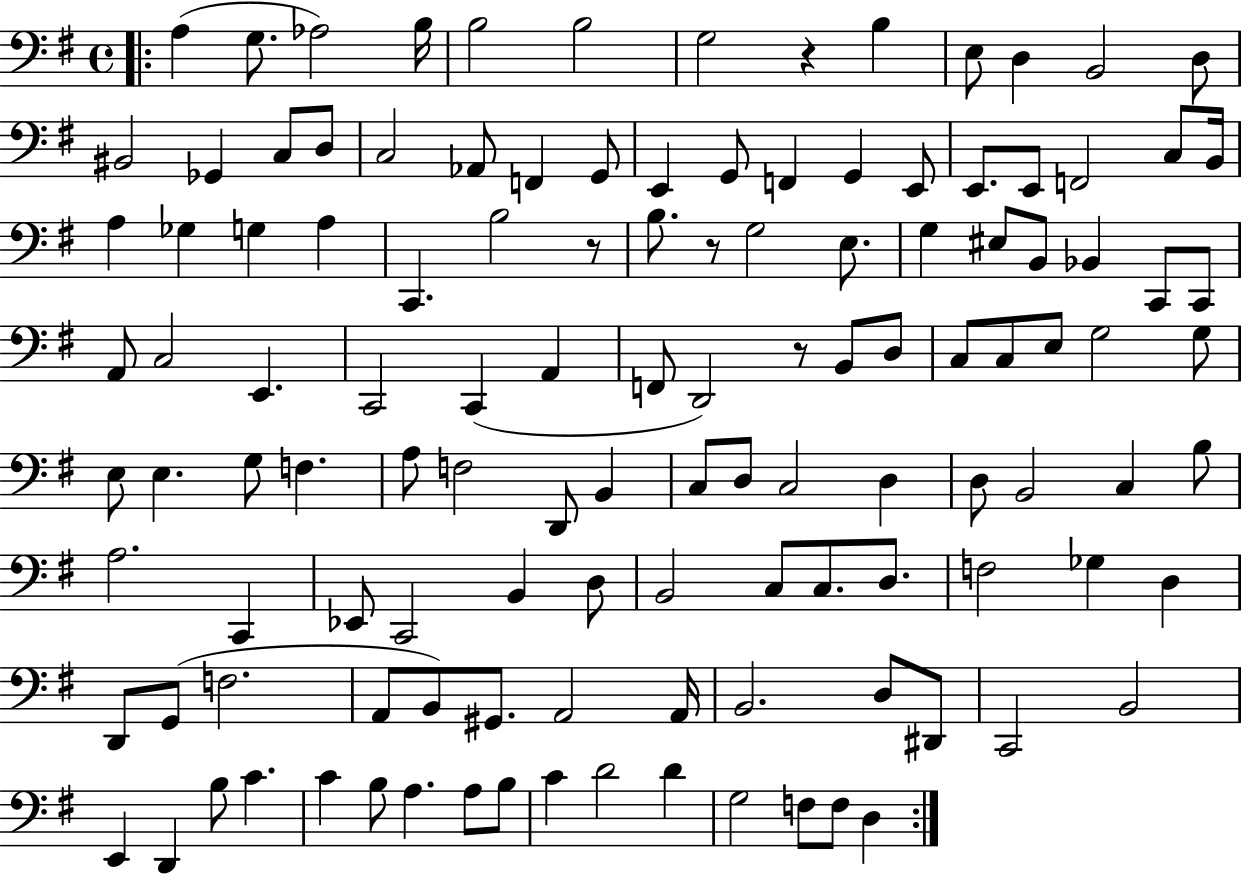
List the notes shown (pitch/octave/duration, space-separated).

A3/q G3/e. Ab3/h B3/s B3/h B3/h G3/h R/q B3/q E3/e D3/q B2/h D3/e B#2/h Gb2/q C3/e D3/e C3/h Ab2/e F2/q G2/e E2/q G2/e F2/q G2/q E2/e E2/e. E2/e F2/h C3/e B2/s A3/q Gb3/q G3/q A3/q C2/q. B3/h R/e B3/e. R/e G3/h E3/e. G3/q E#3/e B2/e Bb2/q C2/e C2/e A2/e C3/h E2/q. C2/h C2/q A2/q F2/e D2/h R/e B2/e D3/e C3/e C3/e E3/e G3/h G3/e E3/e E3/q. G3/e F3/q. A3/e F3/h D2/e B2/q C3/e D3/e C3/h D3/q D3/e B2/h C3/q B3/e A3/h. C2/q Eb2/e C2/h B2/q D3/e B2/h C3/e C3/e. D3/e. F3/h Gb3/q D3/q D2/e G2/e F3/h. A2/e B2/e G#2/e. A2/h A2/s B2/h. D3/e D#2/e C2/h B2/h E2/q D2/q B3/e C4/q. C4/q B3/e A3/q. A3/e B3/e C4/q D4/h D4/q G3/h F3/e F3/e D3/q